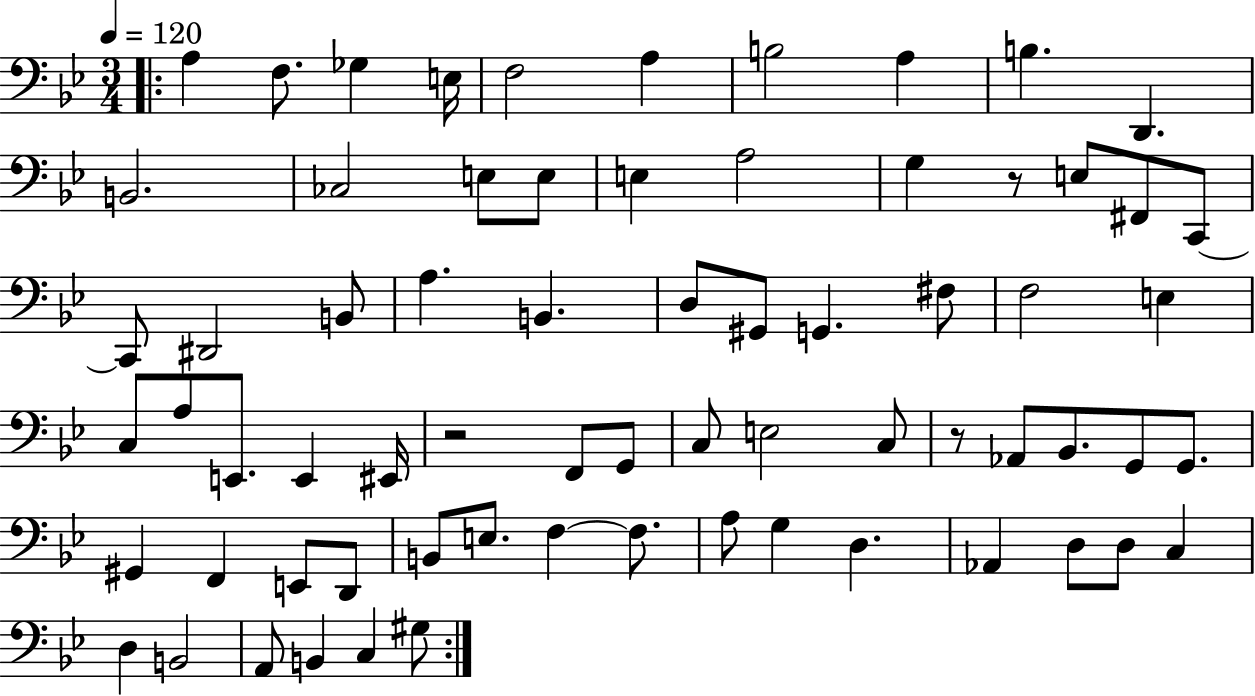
A3/q F3/e. Gb3/q E3/s F3/h A3/q B3/h A3/q B3/q. D2/q. B2/h. Cb3/h E3/e E3/e E3/q A3/h G3/q R/e E3/e F#2/e C2/e C2/e D#2/h B2/e A3/q. B2/q. D3/e G#2/e G2/q. F#3/e F3/h E3/q C3/e A3/e E2/e. E2/q E#2/s R/h F2/e G2/e C3/e E3/h C3/e R/e Ab2/e Bb2/e. G2/e G2/e. G#2/q F2/q E2/e D2/e B2/e E3/e. F3/q F3/e. A3/e G3/q D3/q. Ab2/q D3/e D3/e C3/q D3/q B2/h A2/e B2/q C3/q G#3/e